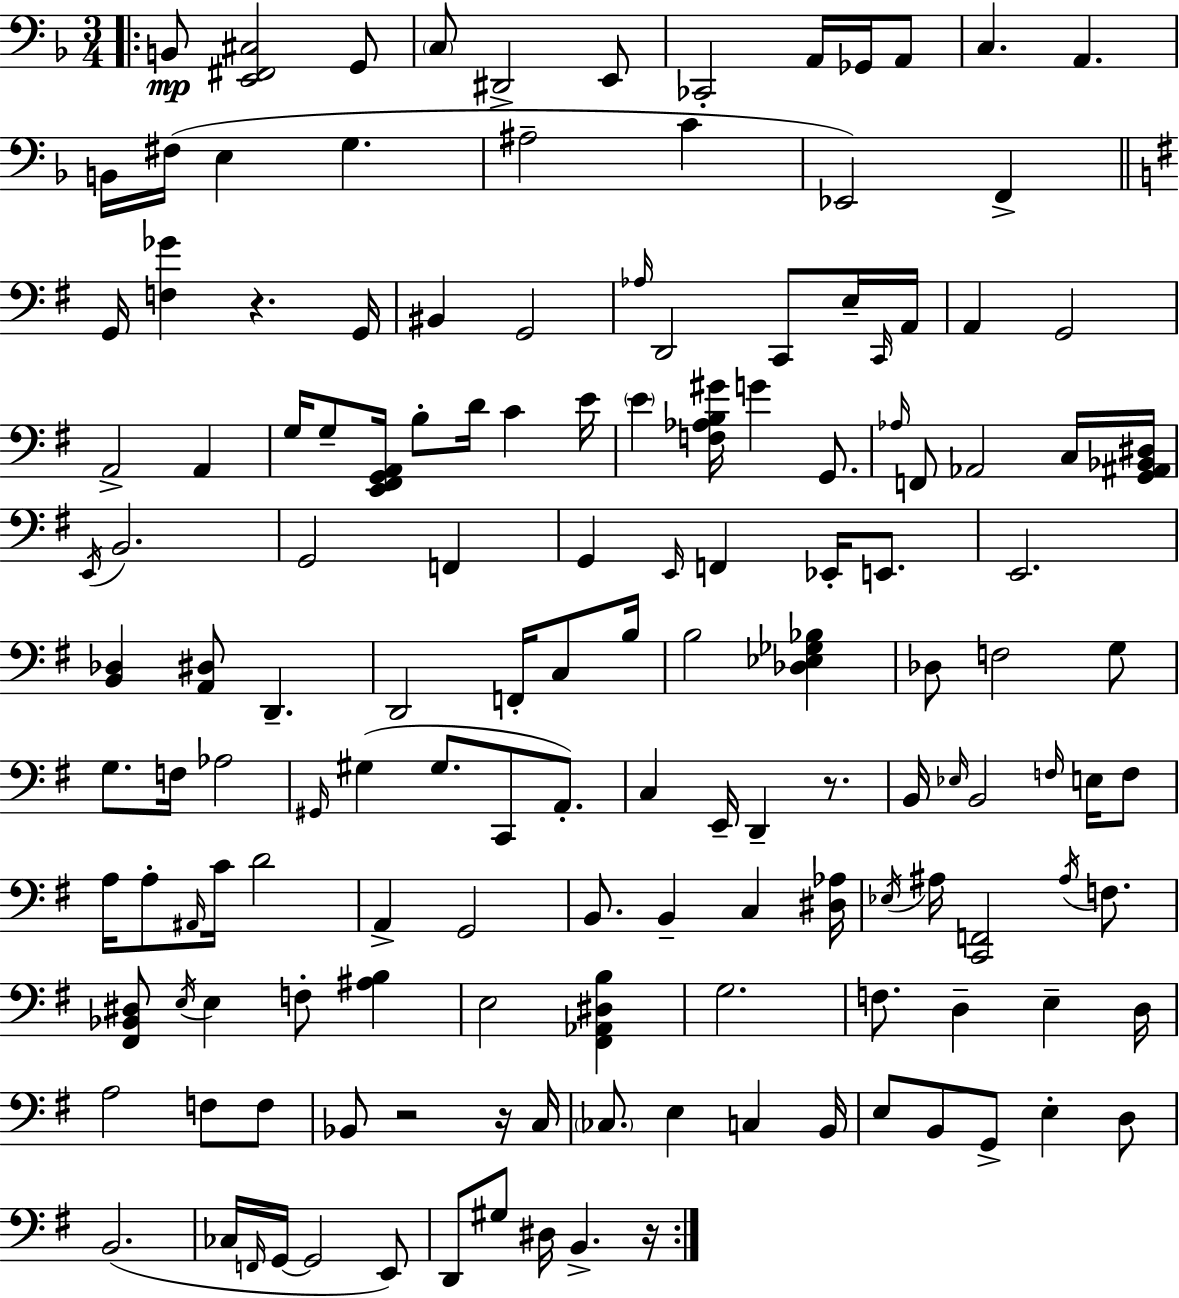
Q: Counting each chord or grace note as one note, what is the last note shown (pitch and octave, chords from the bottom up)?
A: B2